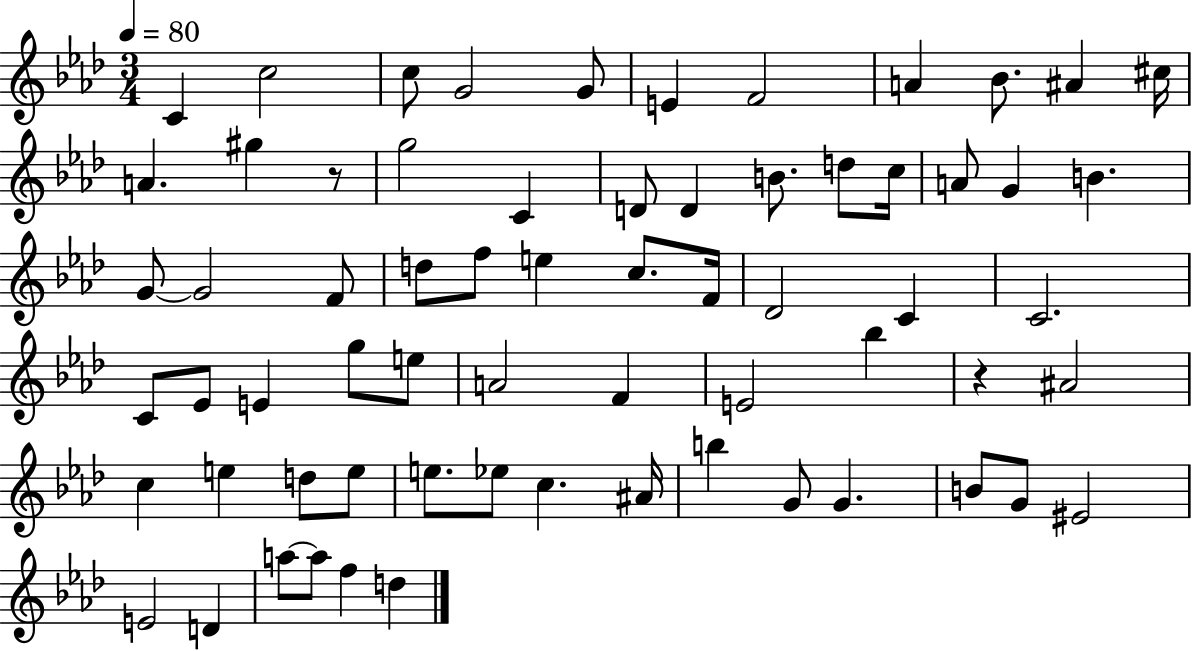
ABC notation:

X:1
T:
M:3/4
L:1/8
Q:1/4=80
K:Ab
C2 c4 | c G4 G | =E2 F4 | =A2 B3/2 ^A2 ^c/2 |
=A3 ^g2 z | g4 C2 | =D =D2 =B3/2 =d c/2 | =A G2 =B3 |
G- G4 F | =d f =e2 c3/2 F/2 | D4 C2 | C6 |
C E =E2 g =e | =A4 F2 | =E4 b2 | z2 ^A4 |
c2 =e2 =d =e | =e3/2 _e c3 ^A/2 | =b2 G G3 | =B G ^E4 |
=E4 =D2 | =a- =a f2 =d2 |]